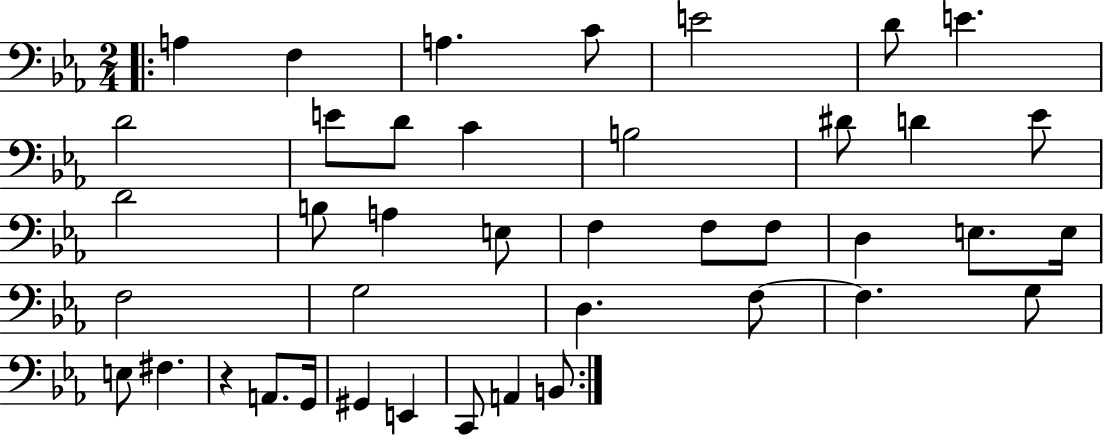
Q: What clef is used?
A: bass